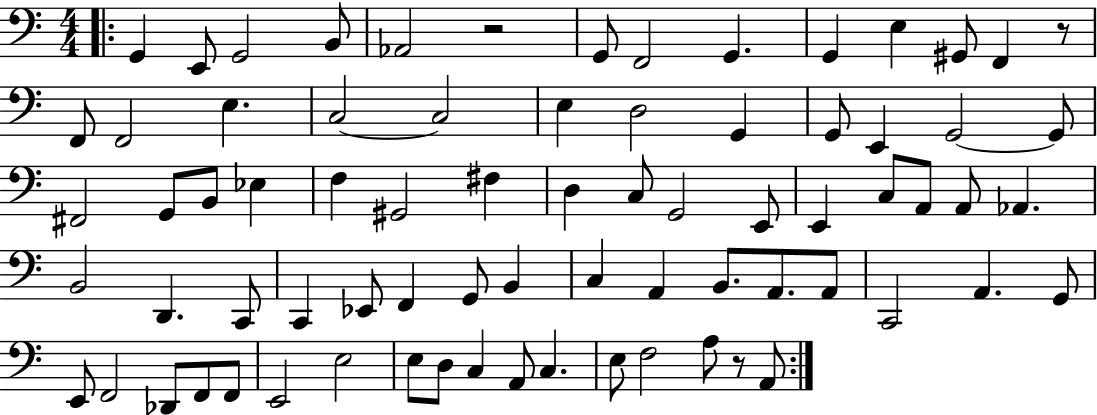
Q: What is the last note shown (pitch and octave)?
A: A2